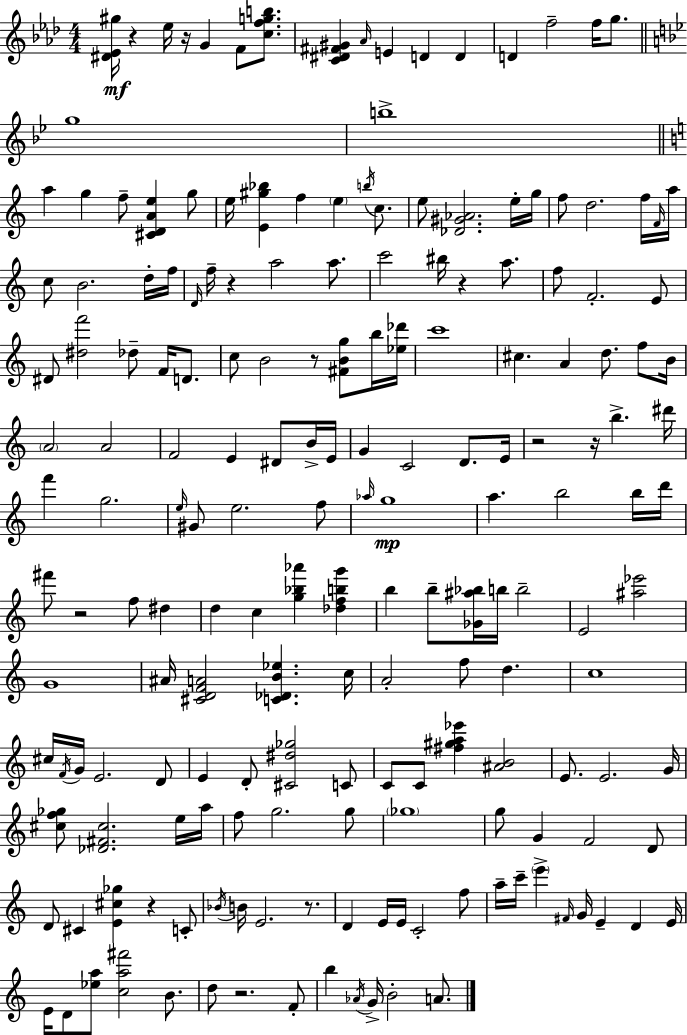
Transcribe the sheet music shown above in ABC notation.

X:1
T:
M:4/4
L:1/8
K:Fm
!mf![^DE^g]/2 z2 e/2 z/2 =G2 F [cf=g=b]3/2 | [C^D^F^G]2 {A/2} =E2 =D2 =D2 | =D2 !tenuto!f4 f/2 g3/2 ||
K:Gm
g8 | !accent!=b8 ||
K:C
a2 g2 !tenuto!f [^CDAe]2 g | e/2 [E^g_b]2 f2 e2 {/=b/2} c3/2 | e [_D^G_A]6 .e/2 =g/2 | f d6 f/2 {F/2} a/2 |
c B6 .d/2 f/2 | {D/2} !tenuto!f/2 z2 a4 a3/2 | c'4 ^b/2 z2 a3/2 | f .F6 E |
^D [^df']4 !tenuto!_d F/2 =D3/2 | c B4 z [^FBg] b/2 [_e_d']/2 | c'8 | ^c3 A2 d3/2 f B/2 |
A4 A4 | F4 E2 ^D !accent!B/2 E/2 | G2 C4 D3/2 E/2 | z4 z/2 !accent!b3 ^d'/2 |
f'2 g6 | {e/2} ^G e6 f | {_a/2} !mp!g8 | a3 b4 b/2 d'/2 |
^f' z4 =f ^d2 | d2 c2 [g_b_a']2 [_df=bg']2 | b2 !tenuto!b [_G^a_b]/2 =b/2 !tenuto!=b4 | E4 [^a_e']4 |
G8 | ^A/2 [^CDF=A]4 [=C_DB_e]3 =c/2 | .A4 f d3 | c8 |
^c/2 {/F/2} G/2 E6 D | E2 .D [^C^d_g]4 =C | C C [^f^ga_e']2 [^AB]4 | E3/2 E6 G/2 |
[^cf_g] [_D^F^c]6 e/2 a/2 | f g6 g | _g8 | g G2 F4 D |
D ^C2 [E^c_g]2 z2 .=C | {/_B/2} =B/2 E6 z3/2 | D2 E/2 E/2 .C4 f | !tenuto!a/2 !tenuto!c'/2 !accent!e'2 {^F/2} G/2 !tenuto!E2 D2 E/2 |
E/2 D [_ea] [ca^f']4 B3/2 | d z6 .F | b2 {/_A/2} !accent!G/2 .B4 =A3/2 |]